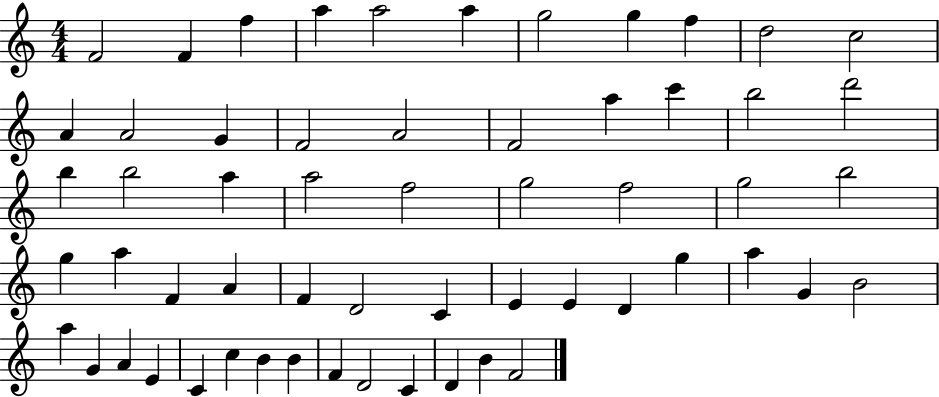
F4/h F4/q F5/q A5/q A5/h A5/q G5/h G5/q F5/q D5/h C5/h A4/q A4/h G4/q F4/h A4/h F4/h A5/q C6/q B5/h D6/h B5/q B5/h A5/q A5/h F5/h G5/h F5/h G5/h B5/h G5/q A5/q F4/q A4/q F4/q D4/h C4/q E4/q E4/q D4/q G5/q A5/q G4/q B4/h A5/q G4/q A4/q E4/q C4/q C5/q B4/q B4/q F4/q D4/h C4/q D4/q B4/q F4/h